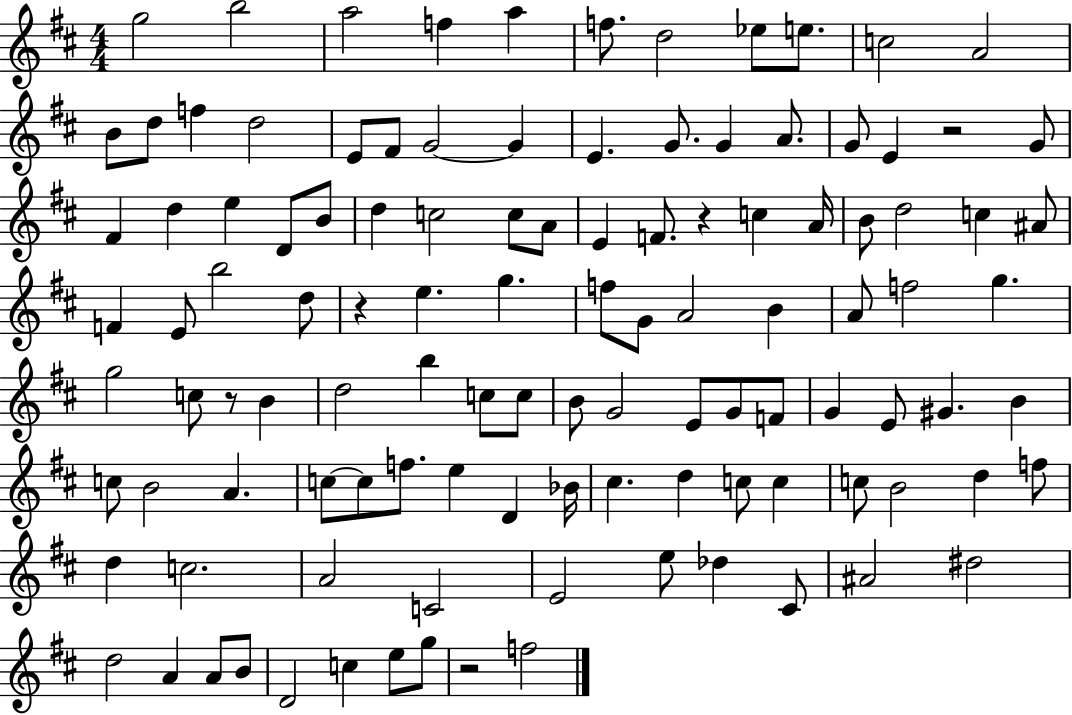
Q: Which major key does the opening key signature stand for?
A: D major